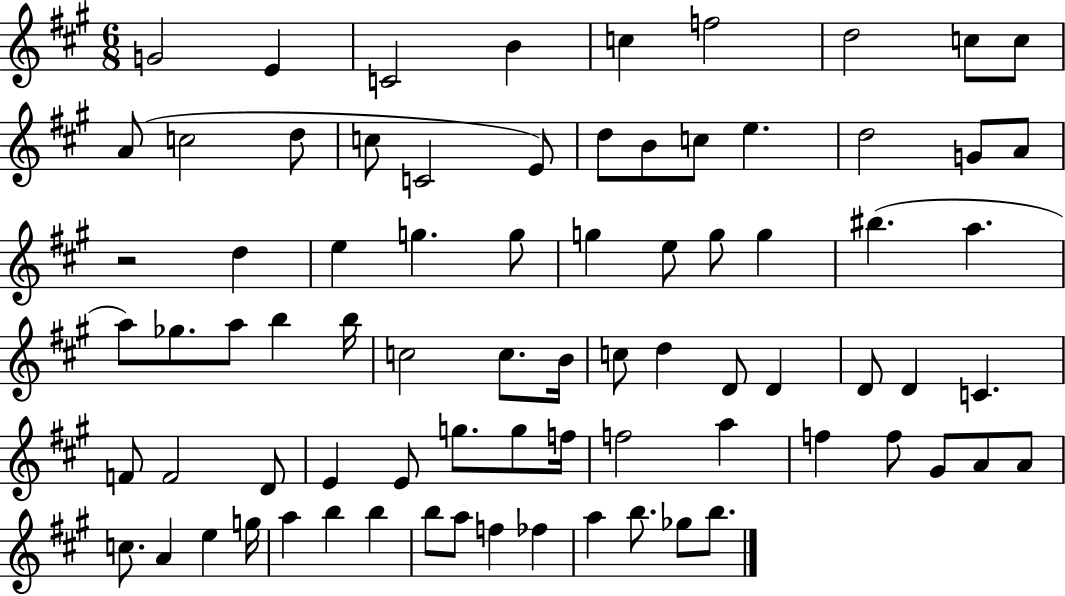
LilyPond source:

{
  \clef treble
  \numericTimeSignature
  \time 6/8
  \key a \major
  g'2 e'4 | c'2 b'4 | c''4 f''2 | d''2 c''8 c''8 | \break a'8( c''2 d''8 | c''8 c'2 e'8) | d''8 b'8 c''8 e''4. | d''2 g'8 a'8 | \break r2 d''4 | e''4 g''4. g''8 | g''4 e''8 g''8 g''4 | bis''4.( a''4. | \break a''8) ges''8. a''8 b''4 b''16 | c''2 c''8. b'16 | c''8 d''4 d'8 d'4 | d'8 d'4 c'4. | \break f'8 f'2 d'8 | e'4 e'8 g''8. g''8 f''16 | f''2 a''4 | f''4 f''8 gis'8 a'8 a'8 | \break c''8. a'4 e''4 g''16 | a''4 b''4 b''4 | b''8 a''8 f''4 fes''4 | a''4 b''8. ges''8 b''8. | \break \bar "|."
}